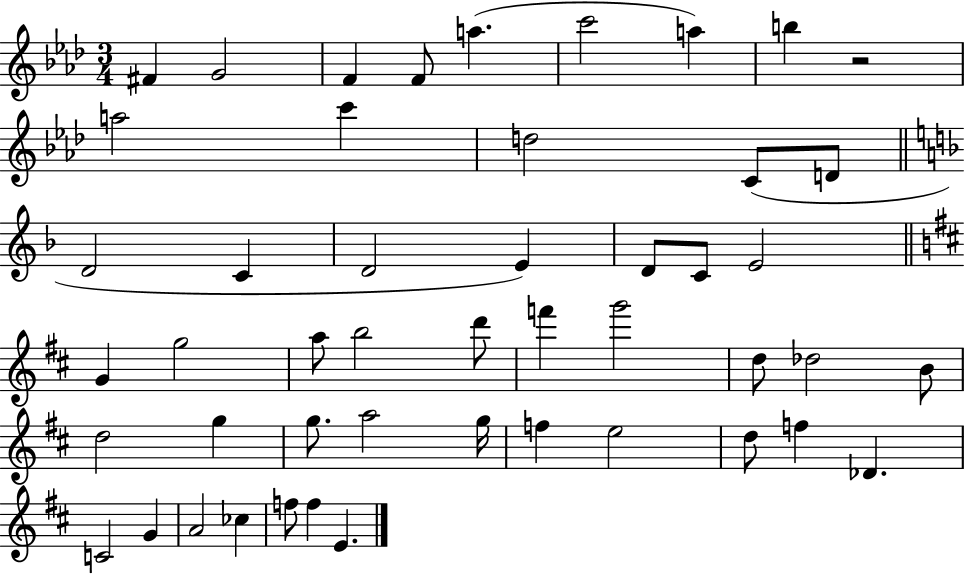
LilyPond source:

{
  \clef treble
  \numericTimeSignature
  \time 3/4
  \key aes \major
  fis'4 g'2 | f'4 f'8 a''4.( | c'''2 a''4) | b''4 r2 | \break a''2 c'''4 | d''2 c'8( d'8 | \bar "||" \break \key f \major d'2 c'4 | d'2 e'4) | d'8 c'8 e'2 | \bar "||" \break \key d \major g'4 g''2 | a''8 b''2 d'''8 | f'''4 g'''2 | d''8 des''2 b'8 | \break d''2 g''4 | g''8. a''2 g''16 | f''4 e''2 | d''8 f''4 des'4. | \break c'2 g'4 | a'2 ces''4 | f''8 f''4 e'4. | \bar "|."
}